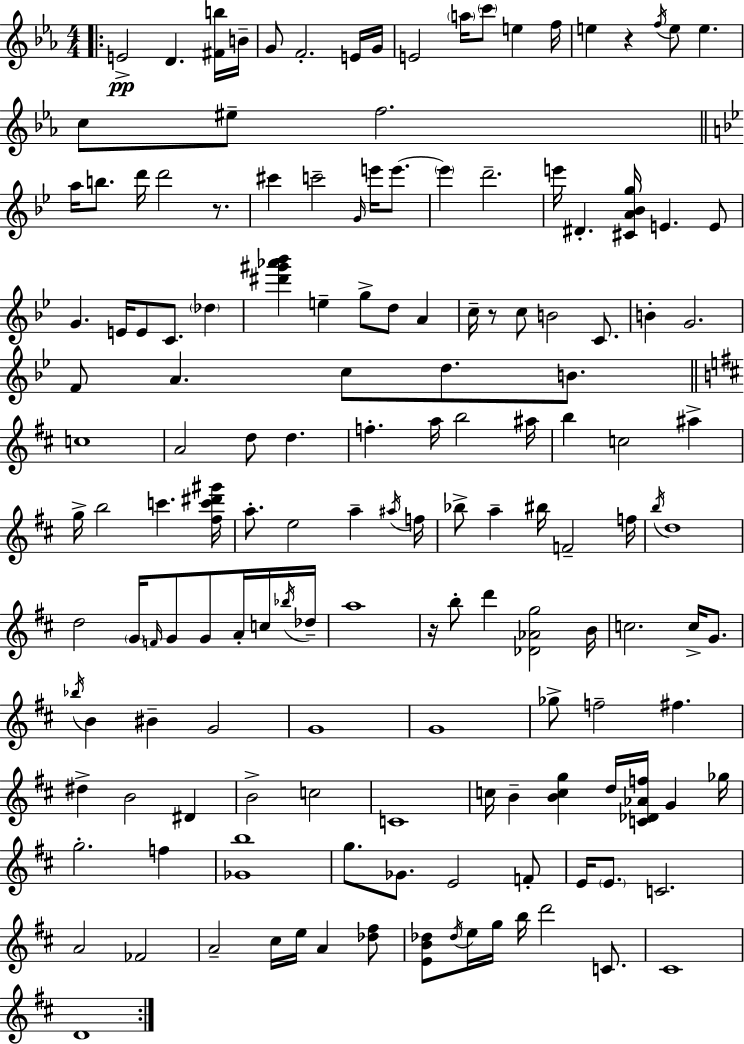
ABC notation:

X:1
T:
M:4/4
L:1/8
K:Eb
|: !pp!!accent!=E4 D3 [^F=b]/2 !tenuto!=B/2 | G .F6 =E/2 G/2 | =E4 =a/2 c' =e2 f/2 | =e2 z2 {/f/2} =e =e3 |
c !tenuto!^e f6 ||
K:Bb
a/2 =b3/2 d'/2 d'4 z3/2 | ^c'2 !tenuto!=c'4 {G/2} =e'/2 =e'3/2- | =e'2 !tenuto!d'6 | =e'/2 .^D3 [^CABg]/2 =E3 =E |
G3 =E/2 =E C3/2 _d2 | [^d'^g'_a'b']2 !tenuto!=e2 !accent!=g =d =A2 | !tenuto!c/2 z c =B4 C3/2 | .=B2 G6 |
F A3 c d3/2 =B3/2 ||
K:D
=c8 | A4 d d3 | .=f3 a/2 b4 ^a/2 | b2 =c4 !accent!^a2 |
!accent!g/2 b4 =c'3 [f=c'^d'^g']/2 | .a3/2 e4 !tenuto!a2 {/^a/2} =f/2 | !accent!_b !tenuto!a2 ^b/2 !tenuto!=F4 =f/2 | {/b/2} d8 |
d4 G/2 {=F/2} G G .A/2 =c/2 {/_b/2} !tenuto!_d/2 | a8 | z/2 .b d'2 [_D_Ag]4 B/2 | =c6 !accent!=c/2 G3/2 |
{/_b/2} =B2 !tenuto!^B2 G4 | G8 | G8 | !accent!_g !tenuto!=f4 ^f3 |
!accent!^d2 B4 ^D2 | !accent!B4 =c4 | =C8 | =c/2 !tenuto!B2 [B=cg]2 d/2 [=C_D_A=f]/2 G2 _g/2 |
.g6 =f2 | [_Gb]8 | g3/2 _G3/2 E4 .=F | E/2 E3/2 =C6 |
A4 _F4 | !tenuto!A4 c/2 e/2 A2 [_df] | [EB_d] {/_d/2} e/2 g/2 b/2 =d'4 =C3/2 | C8 |
D8 :|